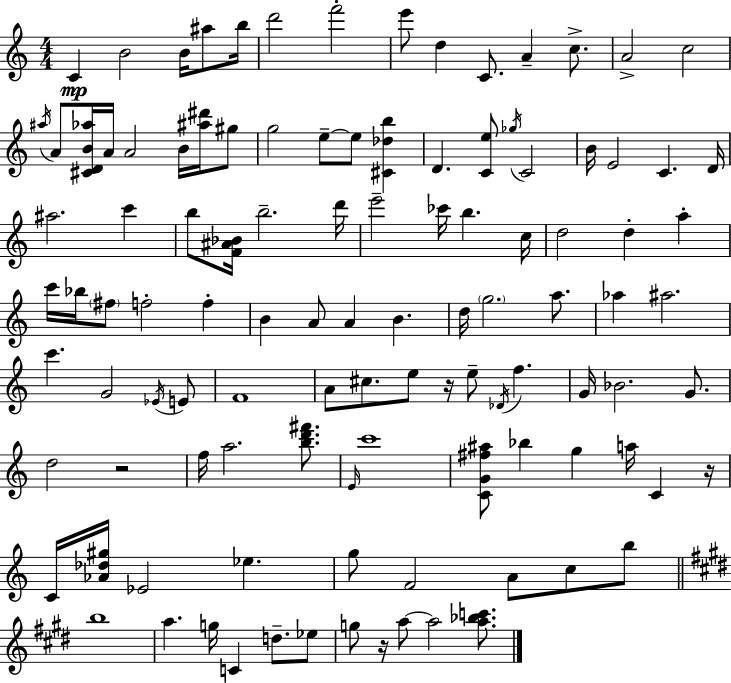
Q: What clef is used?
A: treble